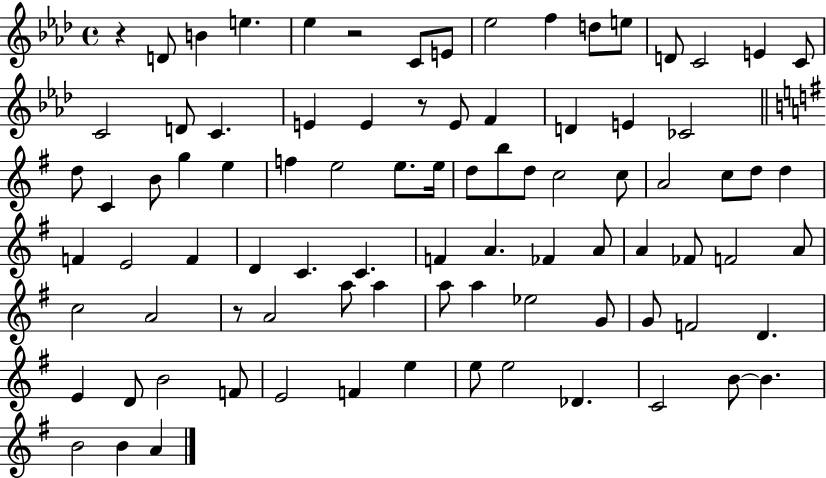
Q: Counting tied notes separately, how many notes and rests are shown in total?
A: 88